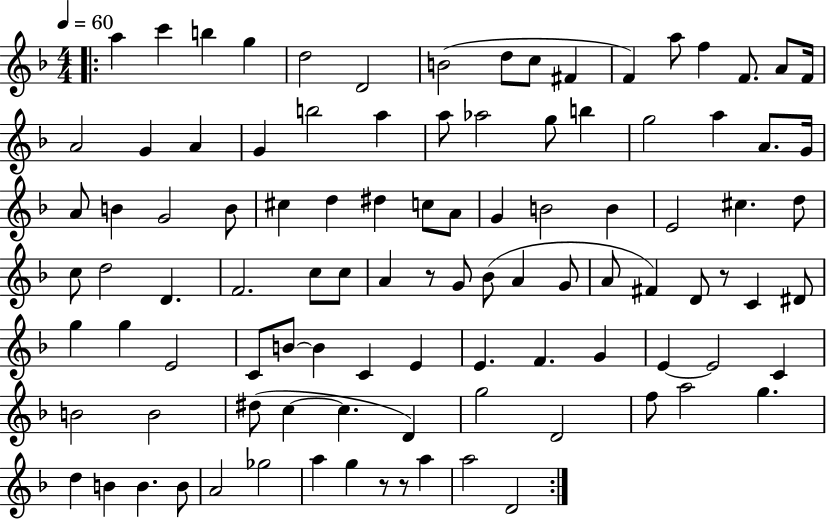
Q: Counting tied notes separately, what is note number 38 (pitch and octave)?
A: C5